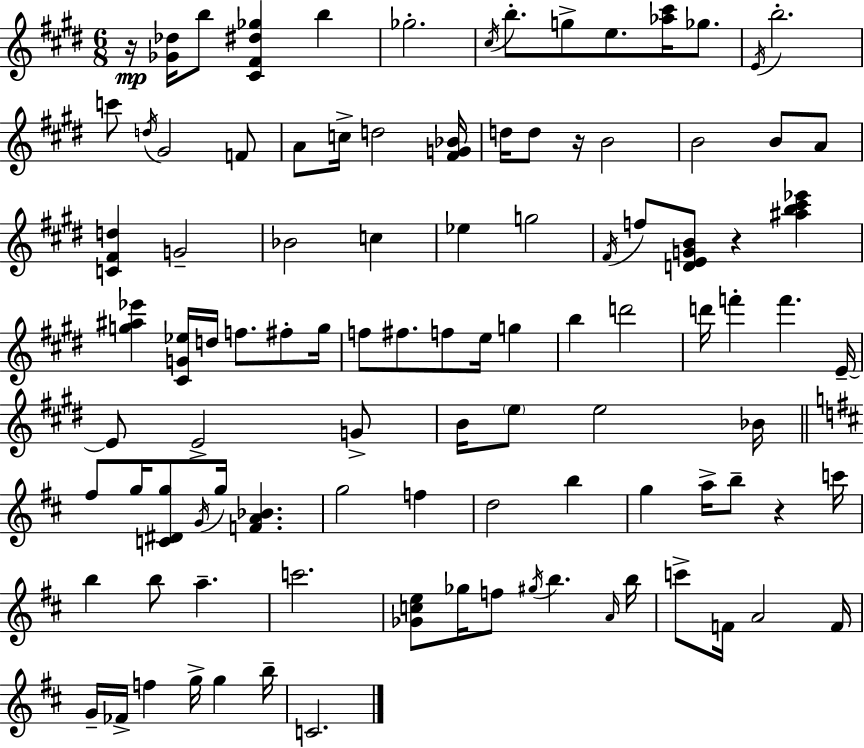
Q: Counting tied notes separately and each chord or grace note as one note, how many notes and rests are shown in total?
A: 101